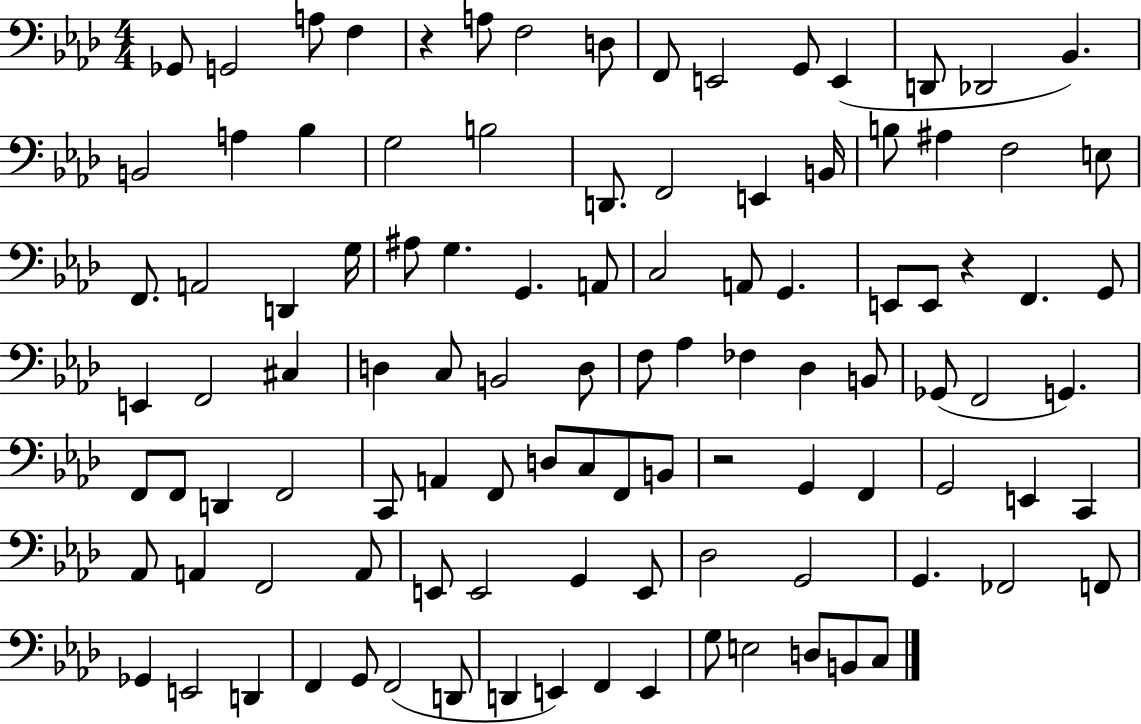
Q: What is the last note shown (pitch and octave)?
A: C3